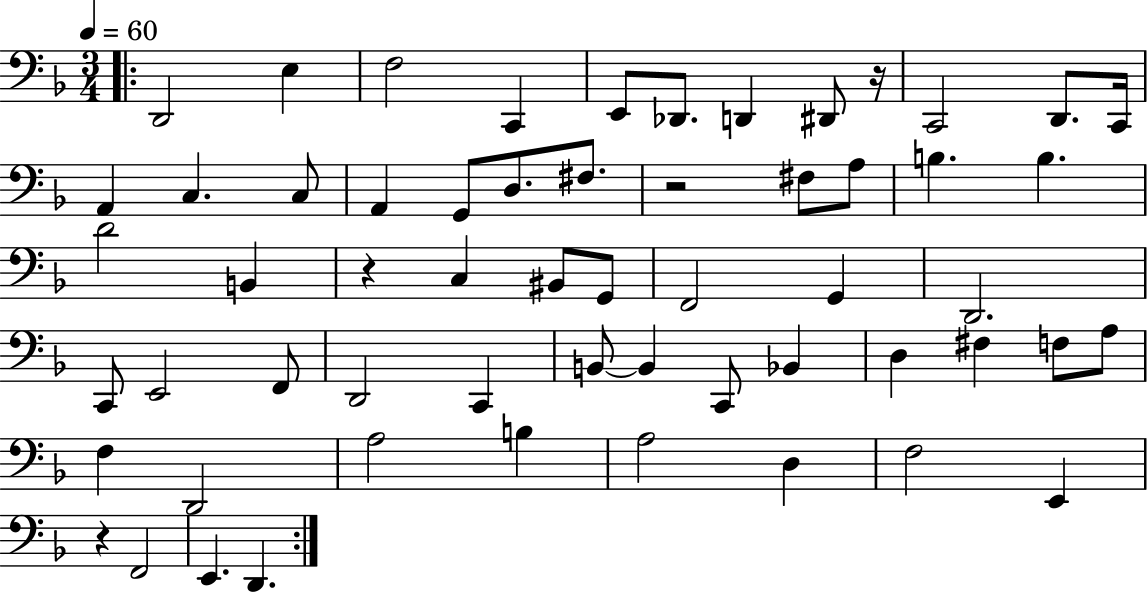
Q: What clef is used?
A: bass